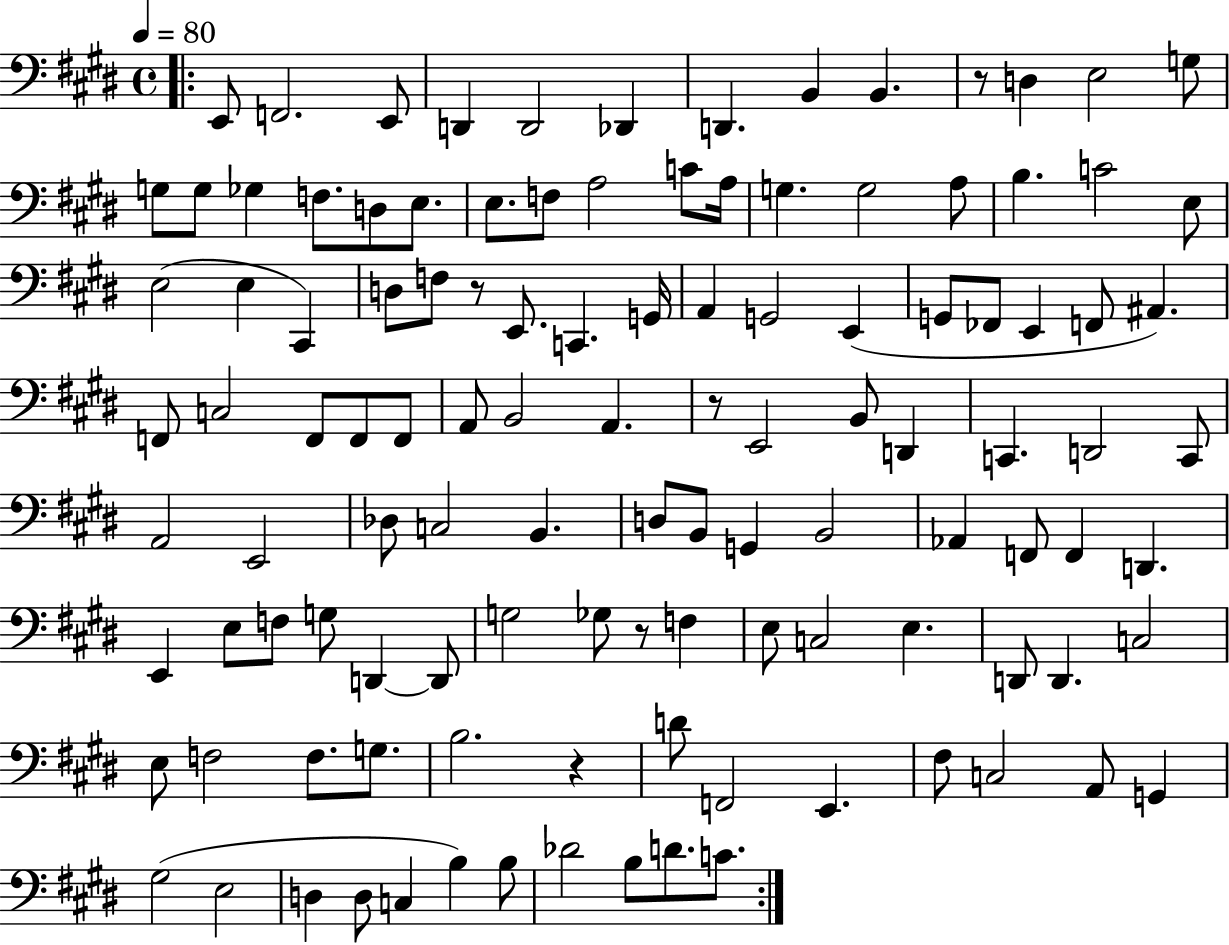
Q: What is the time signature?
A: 4/4